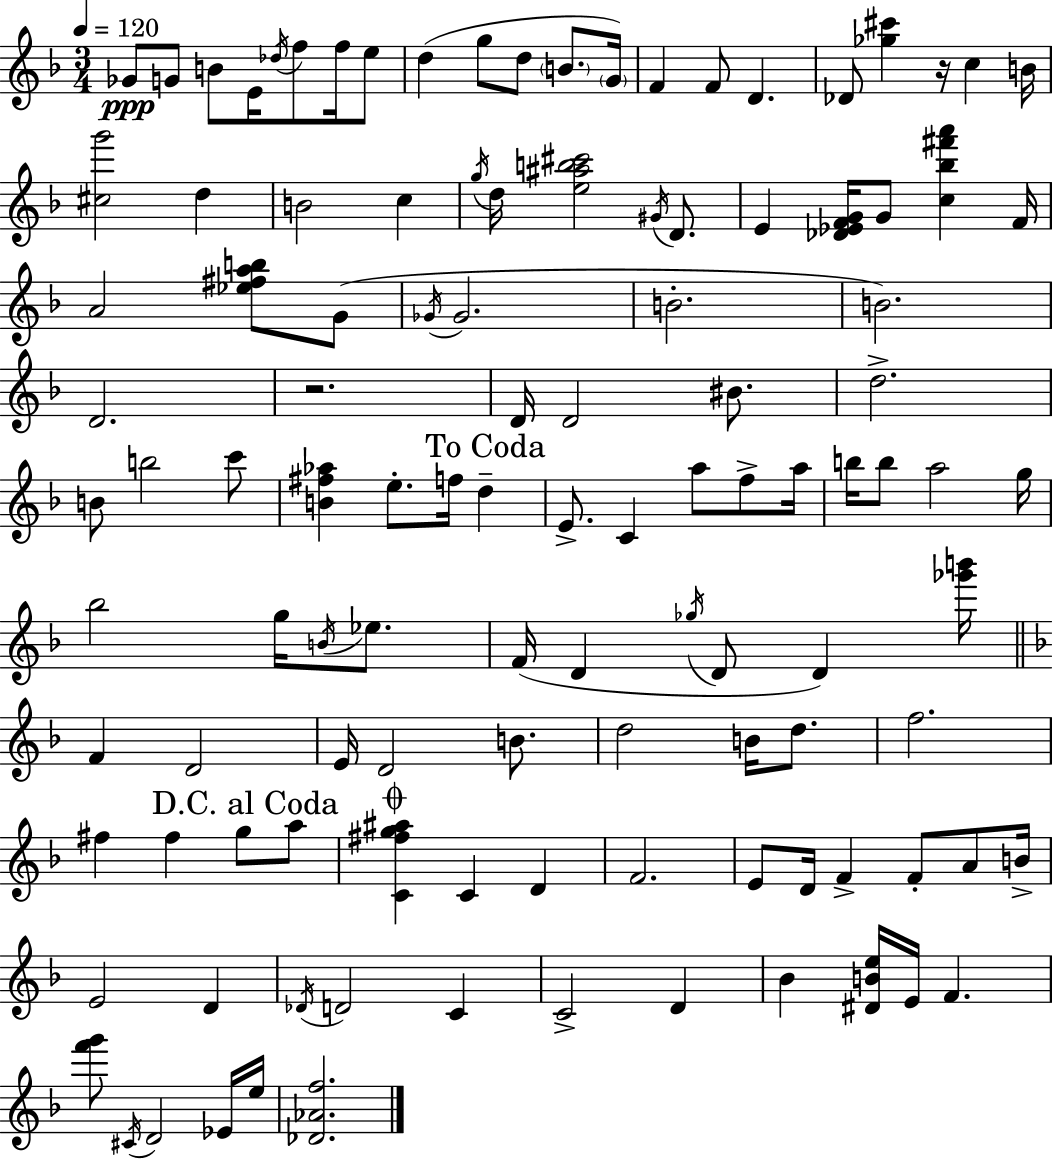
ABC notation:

X:1
T:
M:3/4
L:1/8
Q:1/4=120
K:F
!ppp!_G =G =B E/2 {/_d/2} f f/2 e | (d2 g d =B3/2 G/2) | F2 F D3 | _D [_g^c']2 z/2 =c2 =B/2 |
[^cg']4 d2 | =B4 c2 | {/g/2} d/2 [e^a=b^c']4 {/^G/2} D3/2 | E2 [_D_EFG]/2 G [cb^f'a']2 =F/2 |
A4 [_e^fa=b] (G | {/_G/2} _G6 | .=B6 | =B6) |
D6 | z6 | D/2 D4 ^B3/2 | !accent!d6 |
=B =b4 c' | [=B^f_a]2 .e3/2 =f/2 !tenuto!d2 "^To Coda"| !accent!E3/2 C2 a !accent!f a/2 | =b/2 =b a4 g/2 |
b4 g/2 {/=B/2} _e3/2 | (F/2 D2 {/_g/2} D D2) [_g'=b']/2 ||
K:F
F2 D4 | E/2 D4 =B3/2 | d4 =B/2 d3/2 | f6 |
^f2 ^f2 g a "^D.C. al Coda"| !coda![C^fg^a]2 C2 D2 | F6 | E D/2 !accent!F2 .F A !accent!=B/2 |
E4 D2 | {/_D/2} =D4 C2 | !accent!C4 D2 | B2 [^D=Be]/2 E/2 F3 |
[f'g'] {/^C/2} D4 _E/2 =e/2 | [_D_Af]6 |]